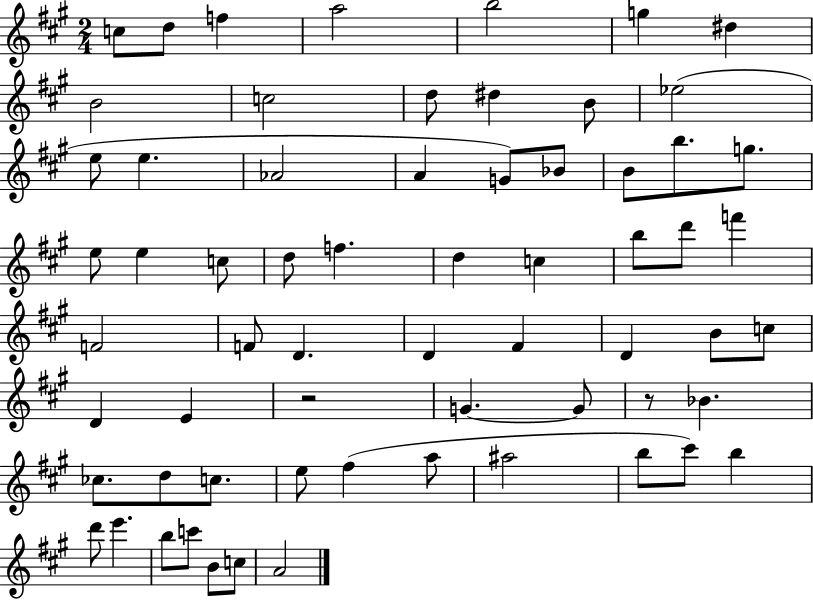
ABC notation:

X:1
T:
M:2/4
L:1/8
K:A
=c d =f2 | a4 | b4 | =g2 ^d2 |
B4 | =c4 | d ^d2 B | (_e4 |
e e3 | _A4 | A2 =G) _B | B b3/2 =g3/2 |
e e2 =c | d =f3 | d2 =c2 | b d' =f'2 |
=F4 | =F D3 | D2 F2 | D2 B =c |
D2 E2 | z4 | =G3- =G | z _B3 |
_c3/2 d =c3/2 | e (f2 a | ^a4 | b c') b2 |
d' e'3 | b =c' B =c | A4 |]